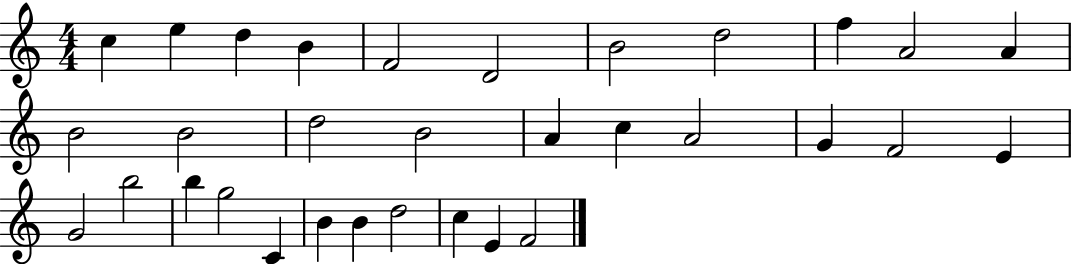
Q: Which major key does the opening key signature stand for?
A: C major